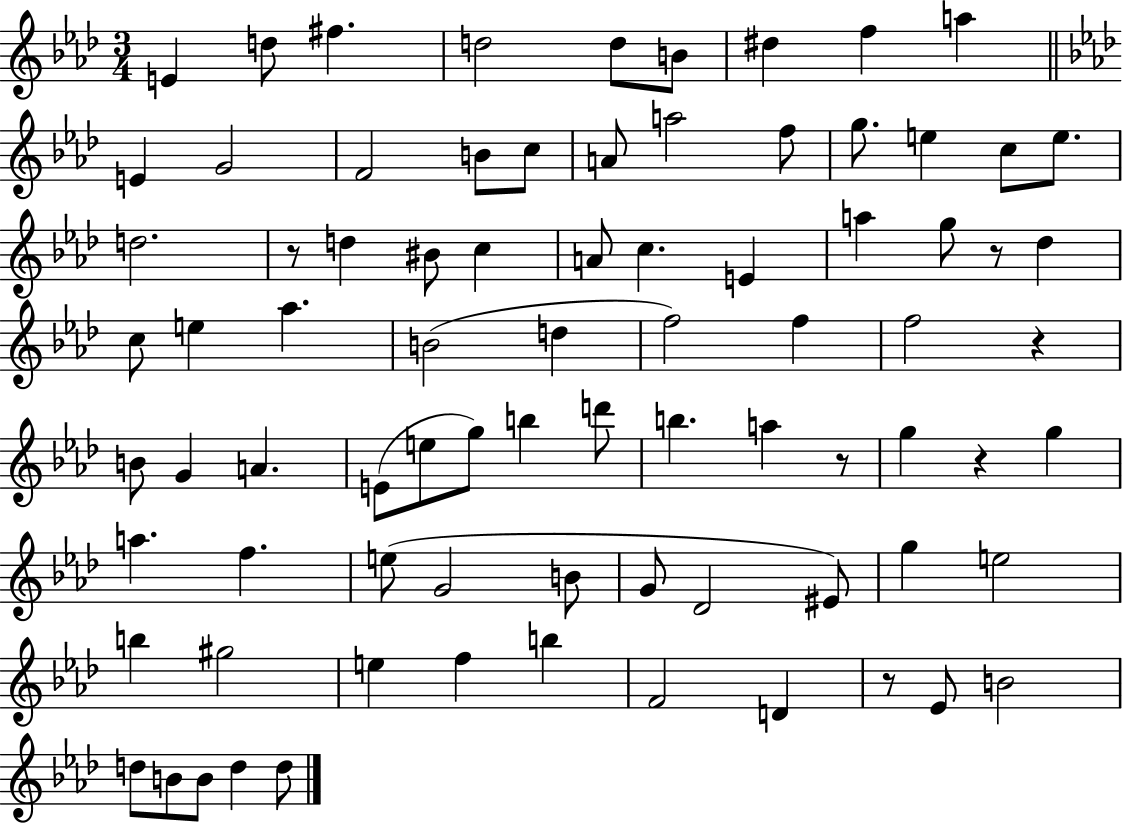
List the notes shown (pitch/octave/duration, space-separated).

E4/q D5/e F#5/q. D5/h D5/e B4/e D#5/q F5/q A5/q E4/q G4/h F4/h B4/e C5/e A4/e A5/h F5/e G5/e. E5/q C5/e E5/e. D5/h. R/e D5/q B#4/e C5/q A4/e C5/q. E4/q A5/q G5/e R/e Db5/q C5/e E5/q Ab5/q. B4/h D5/q F5/h F5/q F5/h R/q B4/e G4/q A4/q. E4/e E5/e G5/e B5/q D6/e B5/q. A5/q R/e G5/q R/q G5/q A5/q. F5/q. E5/e G4/h B4/e G4/e Db4/h E#4/e G5/q E5/h B5/q G#5/h E5/q F5/q B5/q F4/h D4/q R/e Eb4/e B4/h D5/e B4/e B4/e D5/q D5/e